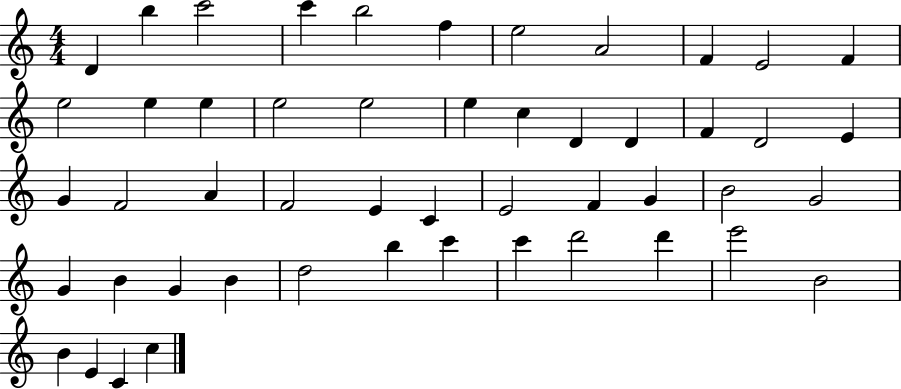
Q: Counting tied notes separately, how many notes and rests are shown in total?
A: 50